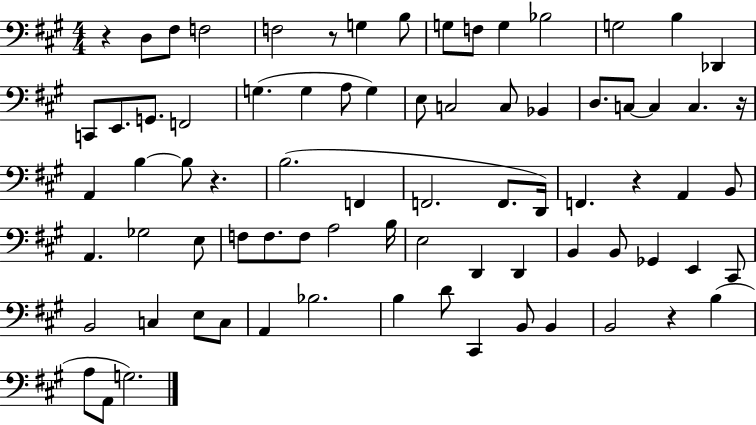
X:1
T:
M:4/4
L:1/8
K:A clef=bass
z2 D, F, =F,4 | =F,4 z =G,2 B, | =G, =F, =G,2 _B,4 | =G,4 B,2 _D,,2 |
=C,, E,,3/2 =G,,3/2 =F,,4 | (=G,3 =G,2 A, =G,2) | E, =C,4 =C, _B,,2 | D,3/2 =C,- =C,2 =C,3 z/2 |
A,,2 B,2- B, z3 | (B,6 =F,,2 | =F,,6 =F,,3/2 D,,/2) | =F,,3 z2 A,,2 B,, |
A,,3 _G,4 E, | =F, =F,3/2 =F, A,4 B,/2 | E,4 D,,2 D,,2 | B,,2 B,, _G,,2 E,,2 C,, |
B,,4 =C,2 E, =C, | A,,2 _B,6 | B,2 D C,,2 B,, B,,2 | B,,4 z2 (B,2 |
A, A,, =G,6) |]